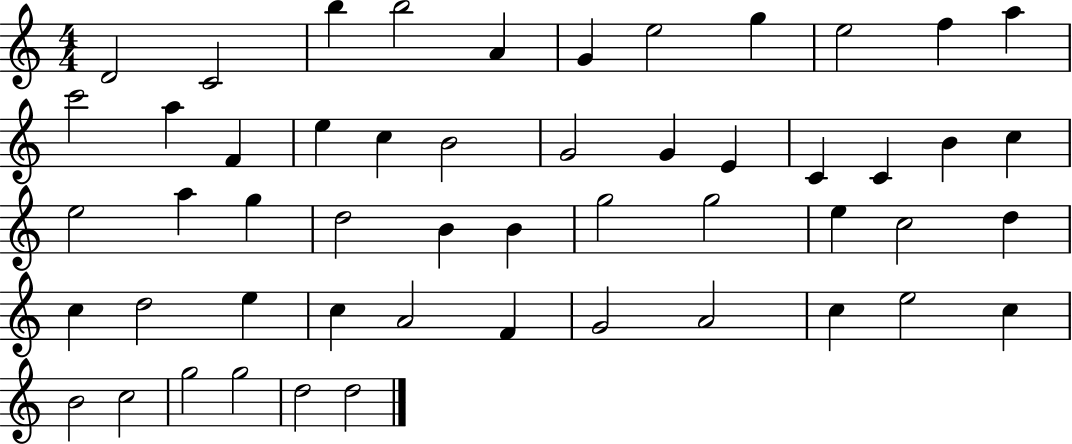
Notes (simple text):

D4/h C4/h B5/q B5/h A4/q G4/q E5/h G5/q E5/h F5/q A5/q C6/h A5/q F4/q E5/q C5/q B4/h G4/h G4/q E4/q C4/q C4/q B4/q C5/q E5/h A5/q G5/q D5/h B4/q B4/q G5/h G5/h E5/q C5/h D5/q C5/q D5/h E5/q C5/q A4/h F4/q G4/h A4/h C5/q E5/h C5/q B4/h C5/h G5/h G5/h D5/h D5/h